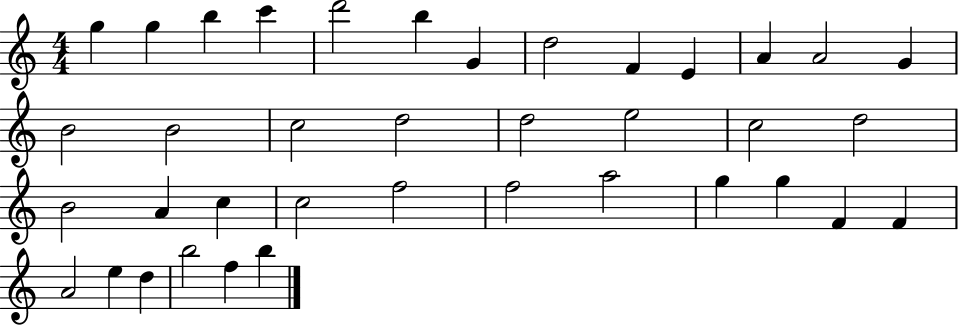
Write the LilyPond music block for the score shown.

{
  \clef treble
  \numericTimeSignature
  \time 4/4
  \key c \major
  g''4 g''4 b''4 c'''4 | d'''2 b''4 g'4 | d''2 f'4 e'4 | a'4 a'2 g'4 | \break b'2 b'2 | c''2 d''2 | d''2 e''2 | c''2 d''2 | \break b'2 a'4 c''4 | c''2 f''2 | f''2 a''2 | g''4 g''4 f'4 f'4 | \break a'2 e''4 d''4 | b''2 f''4 b''4 | \bar "|."
}